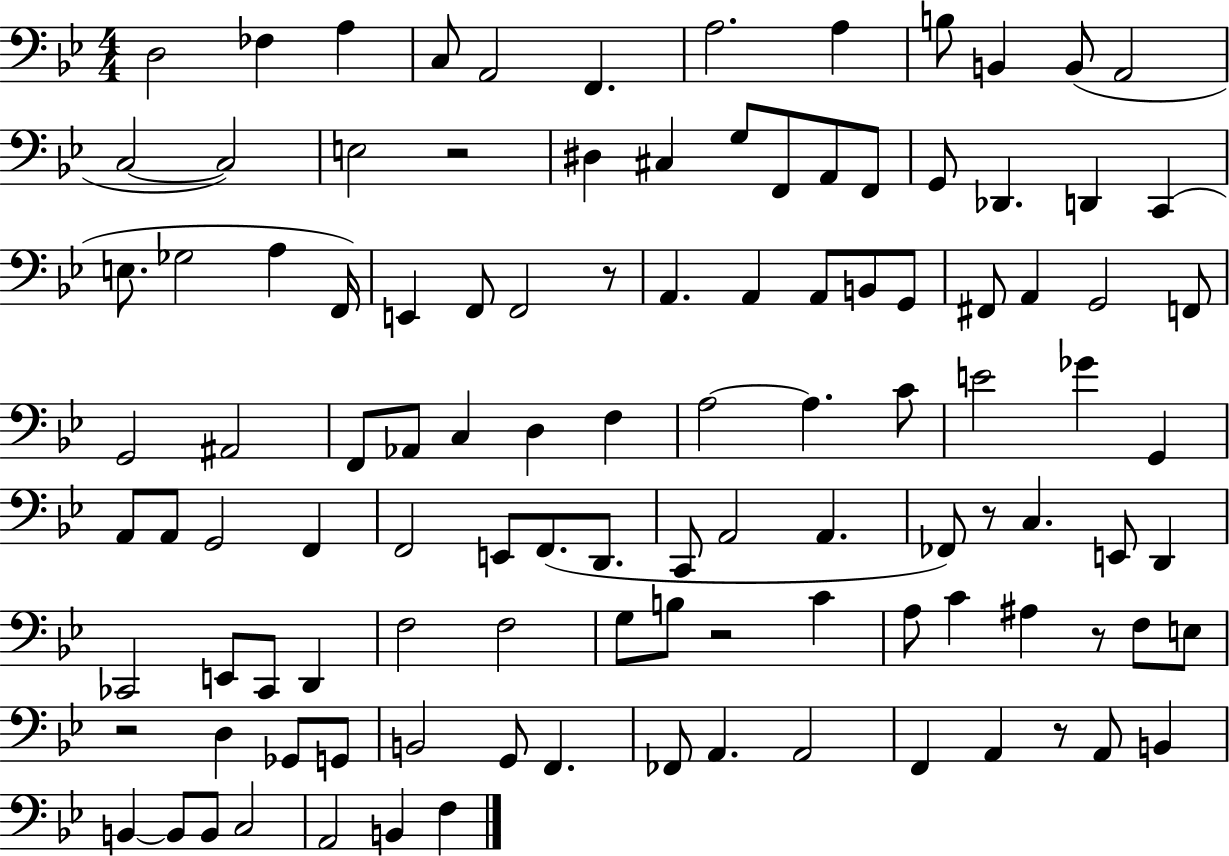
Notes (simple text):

D3/h Fb3/q A3/q C3/e A2/h F2/q. A3/h. A3/q B3/e B2/q B2/e A2/h C3/h C3/h E3/h R/h D#3/q C#3/q G3/e F2/e A2/e F2/e G2/e Db2/q. D2/q C2/q E3/e. Gb3/h A3/q F2/s E2/q F2/e F2/h R/e A2/q. A2/q A2/e B2/e G2/e F#2/e A2/q G2/h F2/e G2/h A#2/h F2/e Ab2/e C3/q D3/q F3/q A3/h A3/q. C4/e E4/h Gb4/q G2/q A2/e A2/e G2/h F2/q F2/h E2/e F2/e. D2/e. C2/e A2/h A2/q. Fb2/e R/e C3/q. E2/e D2/q Cb2/h E2/e Cb2/e D2/q F3/h F3/h G3/e B3/e R/h C4/q A3/e C4/q A#3/q R/e F3/e E3/e R/h D3/q Gb2/e G2/e B2/h G2/e F2/q. Fb2/e A2/q. A2/h F2/q A2/q R/e A2/e B2/q B2/q B2/e B2/e C3/h A2/h B2/q F3/q